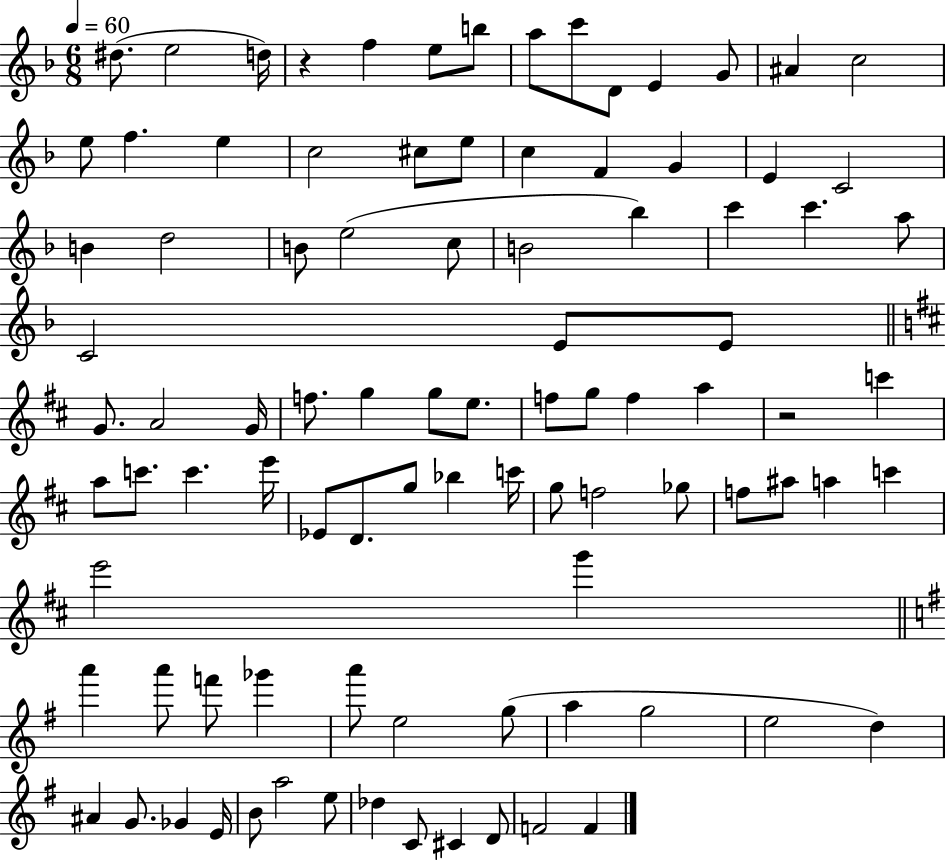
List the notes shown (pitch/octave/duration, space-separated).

D#5/e. E5/h D5/s R/q F5/q E5/e B5/e A5/e C6/e D4/e E4/q G4/e A#4/q C5/h E5/e F5/q. E5/q C5/h C#5/e E5/e C5/q F4/q G4/q E4/q C4/h B4/q D5/h B4/e E5/h C5/e B4/h Bb5/q C6/q C6/q. A5/e C4/h E4/e E4/e G4/e. A4/h G4/s F5/e. G5/q G5/e E5/e. F5/e G5/e F5/q A5/q R/h C6/q A5/e C6/e. C6/q. E6/s Eb4/e D4/e. G5/e Bb5/q C6/s G5/e F5/h Gb5/e F5/e A#5/e A5/q C6/q E6/h G6/q A6/q A6/e F6/e Gb6/q A6/e E5/h G5/e A5/q G5/h E5/h D5/q A#4/q G4/e. Gb4/q E4/s B4/e A5/h E5/e Db5/q C4/e C#4/q D4/e F4/h F4/q